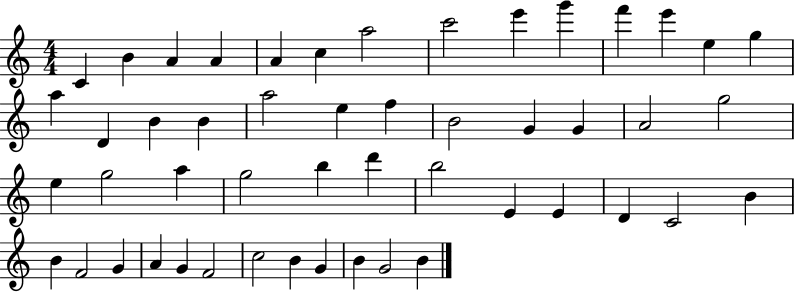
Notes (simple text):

C4/q B4/q A4/q A4/q A4/q C5/q A5/h C6/h E6/q G6/q F6/q E6/q E5/q G5/q A5/q D4/q B4/q B4/q A5/h E5/q F5/q B4/h G4/q G4/q A4/h G5/h E5/q G5/h A5/q G5/h B5/q D6/q B5/h E4/q E4/q D4/q C4/h B4/q B4/q F4/h G4/q A4/q G4/q F4/h C5/h B4/q G4/q B4/q G4/h B4/q